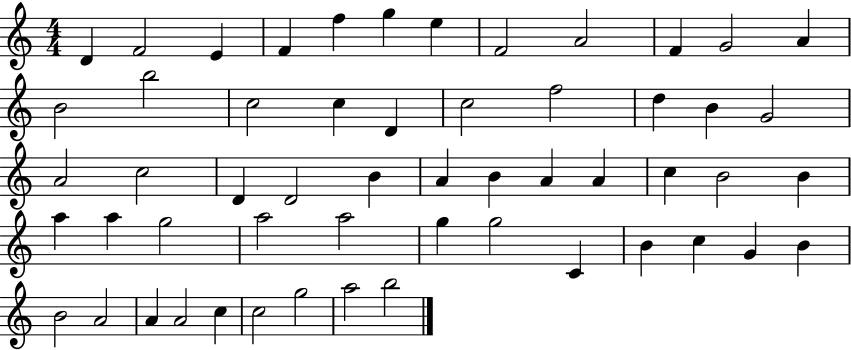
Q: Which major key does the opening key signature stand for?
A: C major